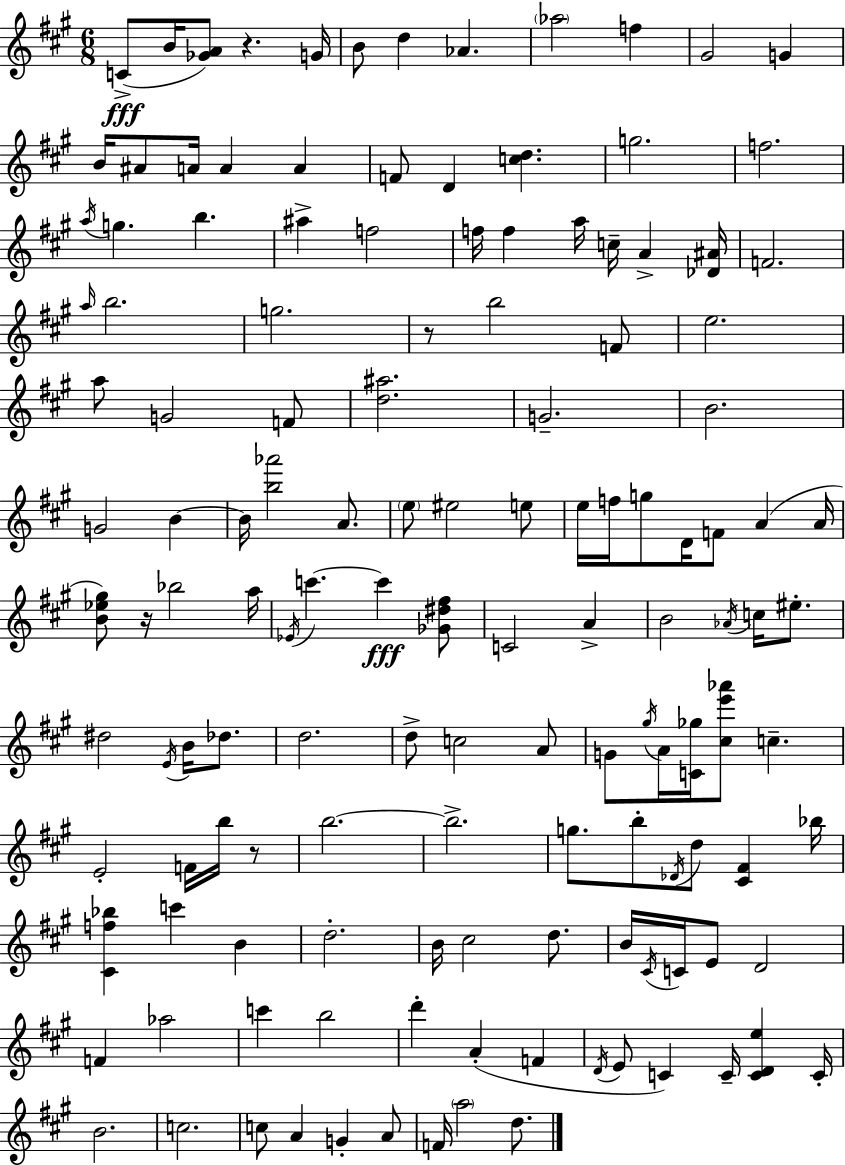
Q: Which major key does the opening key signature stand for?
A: A major